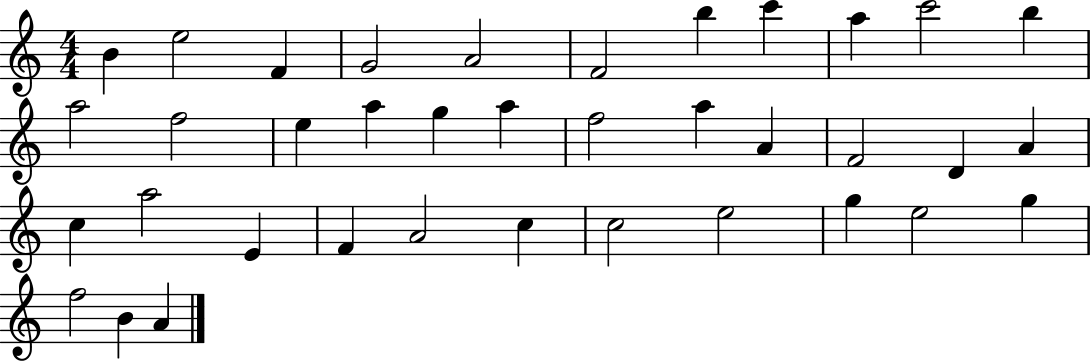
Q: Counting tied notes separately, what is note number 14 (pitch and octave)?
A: E5